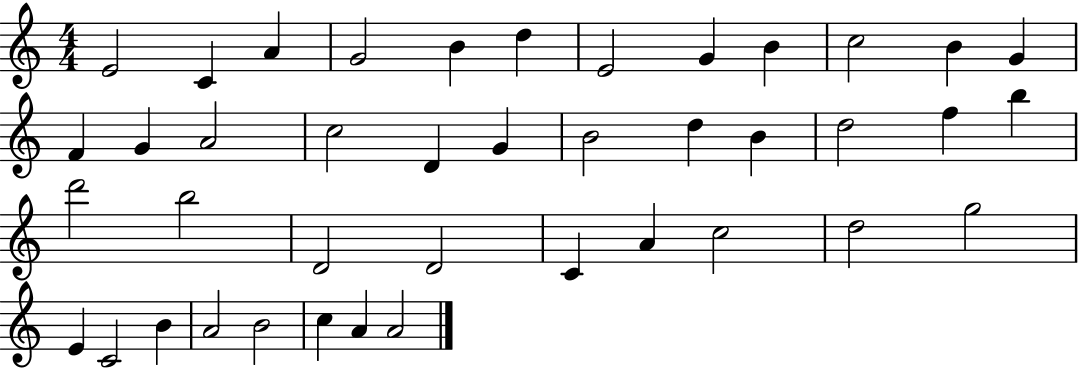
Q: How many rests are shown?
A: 0